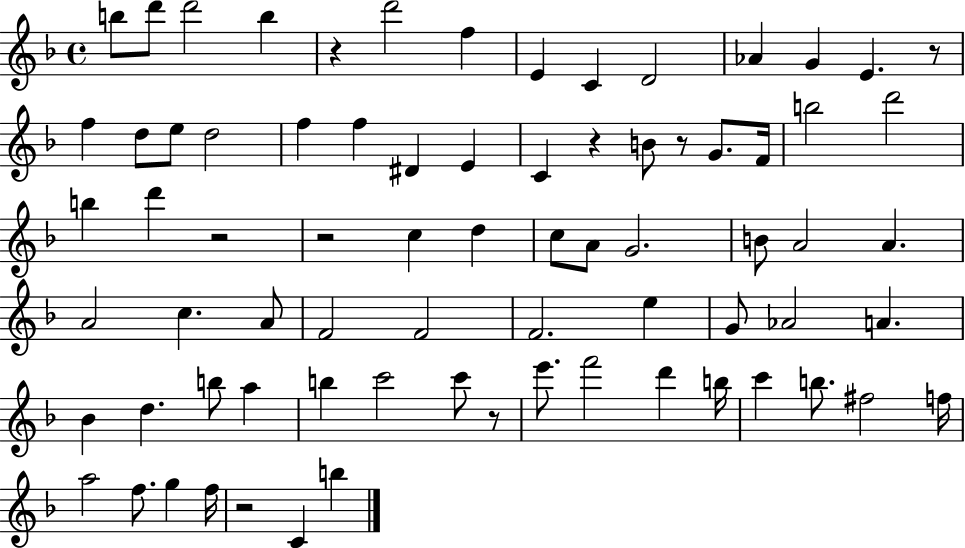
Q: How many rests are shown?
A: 8